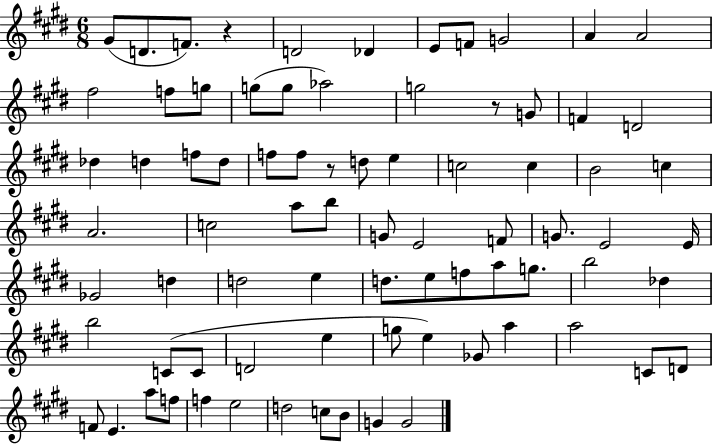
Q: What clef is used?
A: treble